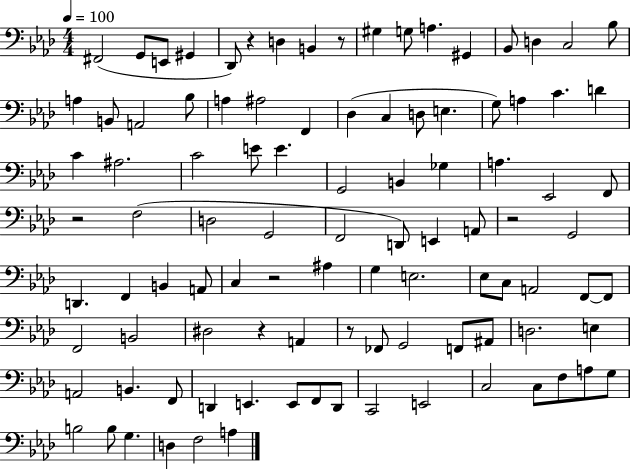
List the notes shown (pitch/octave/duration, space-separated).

F#2/h G2/e E2/e G#2/q Db2/e R/q D3/q B2/q R/e G#3/q G3/e A3/q. G#2/q Bb2/e D3/q C3/h Bb3/e A3/q B2/e A2/h Bb3/e A3/q A#3/h F2/q Db3/q C3/q D3/e E3/q. G3/e A3/q C4/q. D4/q C4/q A#3/h. C4/h E4/e E4/q. G2/h B2/q Gb3/q A3/q. Eb2/h F2/e R/h F3/h D3/h G2/h F2/h D2/e E2/q A2/e R/h G2/h D2/q. F2/q B2/q A2/e C3/q R/h A#3/q G3/q E3/h. Eb3/e C3/e A2/h F2/e F2/e F2/h B2/h D#3/h R/q A2/q R/e Fb2/e G2/h F2/e A#2/e D3/h. E3/q A2/h B2/q. F2/e D2/q E2/q. E2/e F2/e D2/e C2/h E2/h C3/h C3/e F3/e A3/e G3/e B3/h B3/e G3/q. D3/q F3/h A3/q